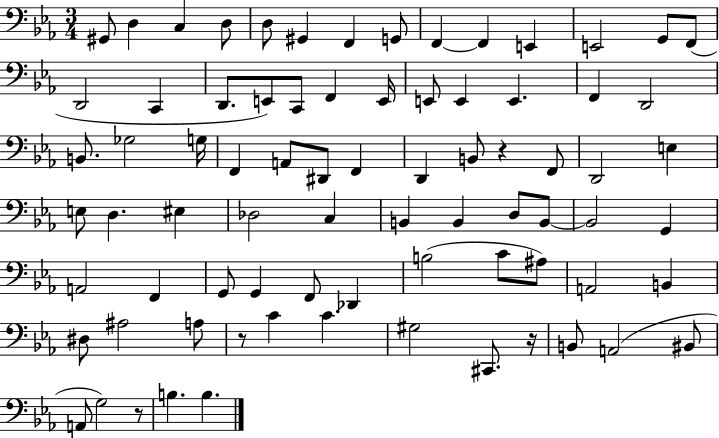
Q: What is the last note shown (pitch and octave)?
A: B3